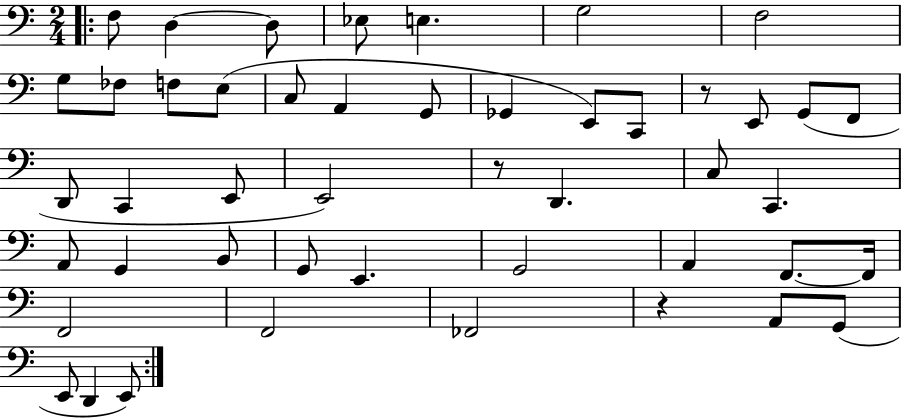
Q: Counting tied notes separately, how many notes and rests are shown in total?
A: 47